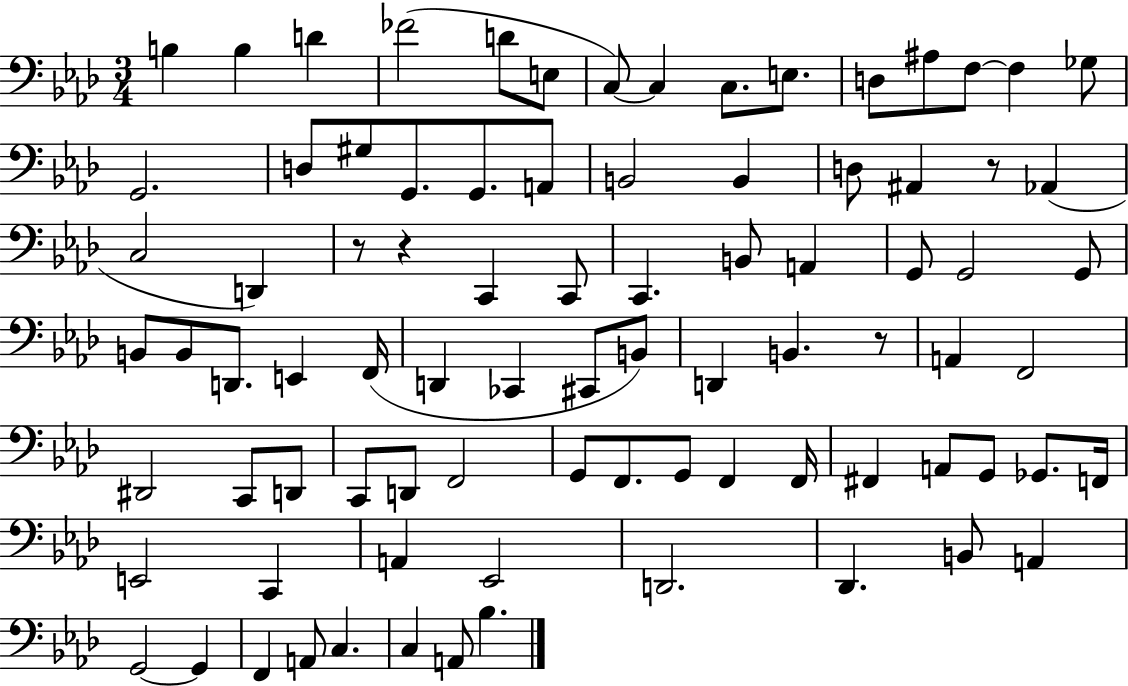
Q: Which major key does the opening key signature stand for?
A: Ab major